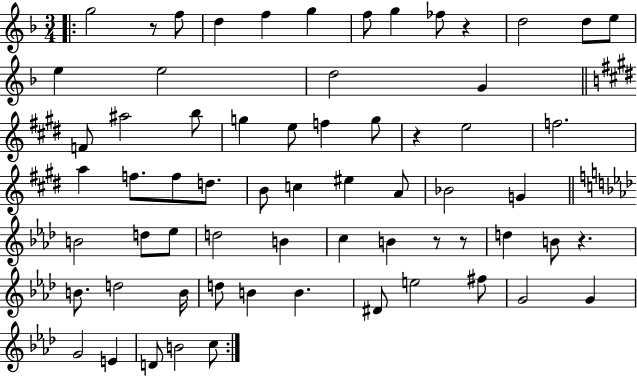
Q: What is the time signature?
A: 3/4